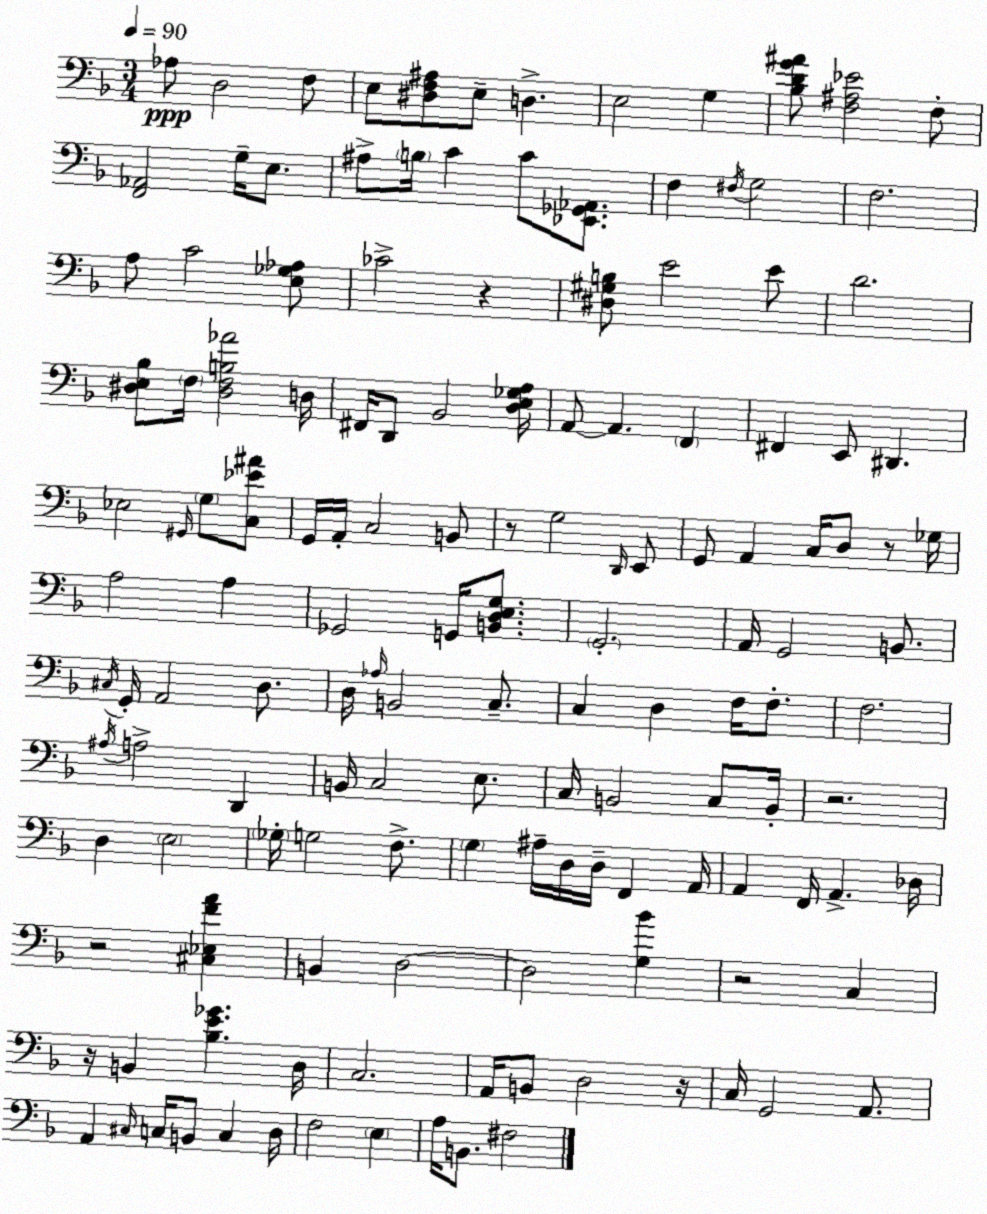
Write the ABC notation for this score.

X:1
T:
M:3/4
L:1/8
Q:1/4=90
K:F clef=bass
!ppp!_A, D,4 F, | E, [^D,F,^A,] !tenuto!E, !accent!=D,3 | E,4 G,2 | [B,DG^A] [F,^A,_E]4 .F, |
[F,,_A,,]4 !tenuto!G,/2 E,3/2 | !accent!^A, =B,/2 C2 C [_E,,_G,,_A,,]3/2 | F,2 {/^F,/2} G,4 | F,6 |
A, C4 [E,_G,_A,] | !accent!_C4 z2 | [^D,^G,=B,] E4 E | D6 |
[^D,E,B,] F,/2 [^D,F,=B,_A]4 =D,/2 | ^F,,/2 D,, B,,4 [D,E,_G,A,]/2 | A,,- A,,3 F,,2 | ^F,,2 E,, ^D,,3 |
_E,4 {^G,,/2} =G, [C,_E^A] | G,,/2 .A,,/2 C,4 =B,, | z G,4 {D,,/2} E,, | G,, A,,2 C,/2 D, z _G,/2 |
A,4 A,2 | _G,,4 =G,,/2 [=B,,D,E,=G,]3/2 | .G,,6 | A,,/2 G,,4 =B,,3/2 |
{/^C,/2} .G,,/2 A,,4 D,3/2 | D,/2 {_A,/2} =B,,4 !tenuto!C,3/2 | C,2 D,2 F,/2 .F,3/2 | F,6 |
{/^A,/2} !accent!=A,4 D,,2 | =B,,/2 C,4 E,3/2 | C,/2 =B,,4 C, .=B,,/2 | z6 |
D,2 E,4 | ._G,/2 =G,4 !accent!F,3/2 | G,2 !tenuto!^A,/2 D,/2 !tenuto!D,/2 F,,2 =A,,/2 | A,,2 F,,/2 !accent!A,,3 _D,/2 |
z4 [^C,_E,FA]2 | =B,,2 D,4- | D,4 [G,B]2 | z4 C,2 |
z/2 =B,,2 [_B,E_G]3 D,/2 | C,6 | A,,/2 =B,, D,4 z/2 | C,/2 G,,4 A,,3/2 |
A,,2 {^C,/2} =C,/2 =B,, =C,2 D,/2 | F,4 E,2 | A,/2 =B,,3/2 ^F,4 |]